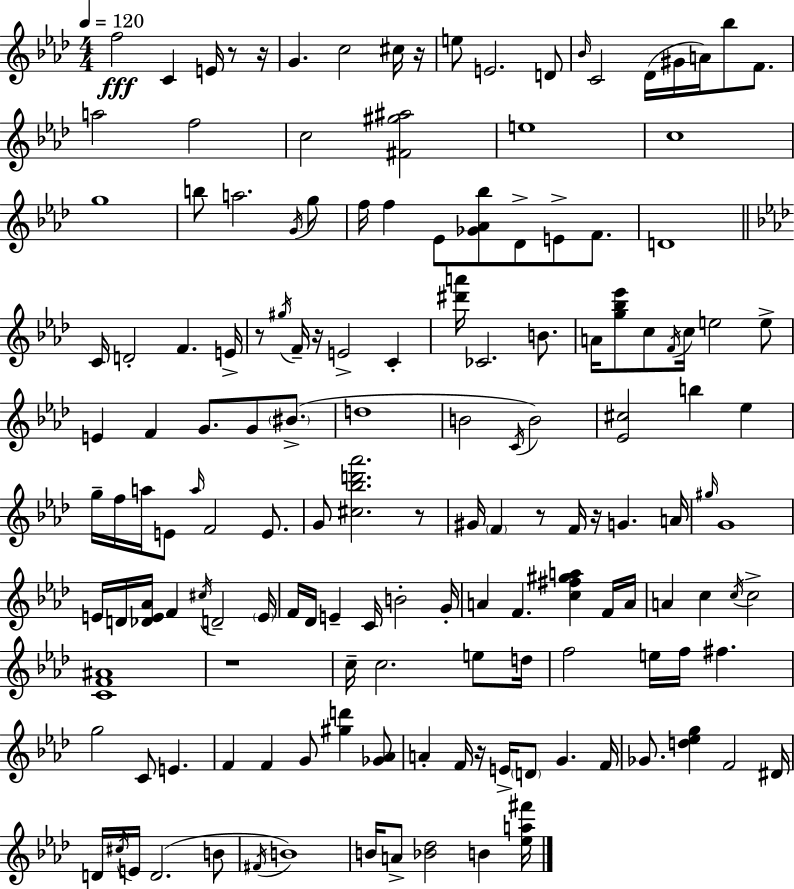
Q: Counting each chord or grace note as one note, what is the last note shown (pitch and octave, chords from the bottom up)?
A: [Eb5,A5,F#6]